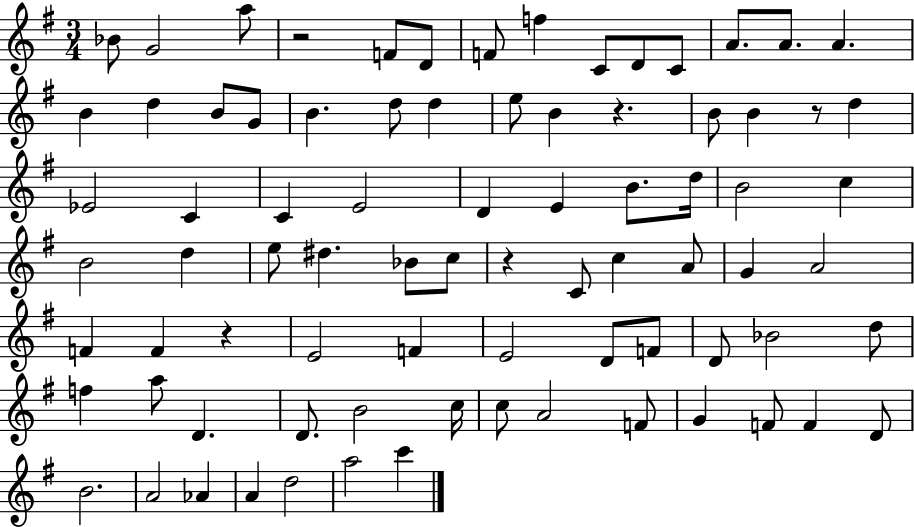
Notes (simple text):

Bb4/e G4/h A5/e R/h F4/e D4/e F4/e F5/q C4/e D4/e C4/e A4/e. A4/e. A4/q. B4/q D5/q B4/e G4/e B4/q. D5/e D5/q E5/e B4/q R/q. B4/e B4/q R/e D5/q Eb4/h C4/q C4/q E4/h D4/q E4/q B4/e. D5/s B4/h C5/q B4/h D5/q E5/e D#5/q. Bb4/e C5/e R/q C4/e C5/q A4/e G4/q A4/h F4/q F4/q R/q E4/h F4/q E4/h D4/e F4/e D4/e Bb4/h D5/e F5/q A5/e D4/q. D4/e. B4/h C5/s C5/e A4/h F4/e G4/q F4/e F4/q D4/e B4/h. A4/h Ab4/q A4/q D5/h A5/h C6/q